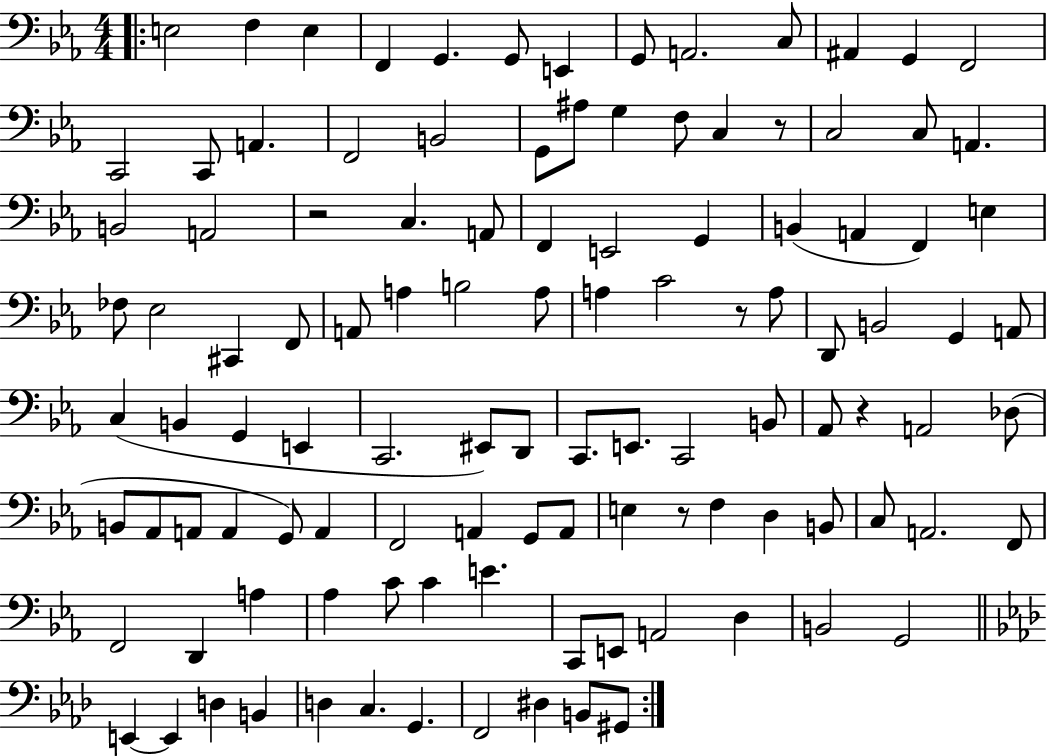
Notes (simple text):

E3/h F3/q E3/q F2/q G2/q. G2/e E2/q G2/e A2/h. C3/e A#2/q G2/q F2/h C2/h C2/e A2/q. F2/h B2/h G2/e A#3/e G3/q F3/e C3/q R/e C3/h C3/e A2/q. B2/h A2/h R/h C3/q. A2/e F2/q E2/h G2/q B2/q A2/q F2/q E3/q Fb3/e Eb3/h C#2/q F2/e A2/e A3/q B3/h A3/e A3/q C4/h R/e A3/e D2/e B2/h G2/q A2/e C3/q B2/q G2/q E2/q C2/h. E#2/e D2/e C2/e. E2/e. C2/h B2/e Ab2/e R/q A2/h Db3/e B2/e Ab2/e A2/e A2/q G2/e A2/q F2/h A2/q G2/e A2/e E3/q R/e F3/q D3/q B2/e C3/e A2/h. F2/e F2/h D2/q A3/q Ab3/q C4/e C4/q E4/q. C2/e E2/e A2/h D3/q B2/h G2/h E2/q E2/q D3/q B2/q D3/q C3/q. G2/q. F2/h D#3/q B2/e G#2/e